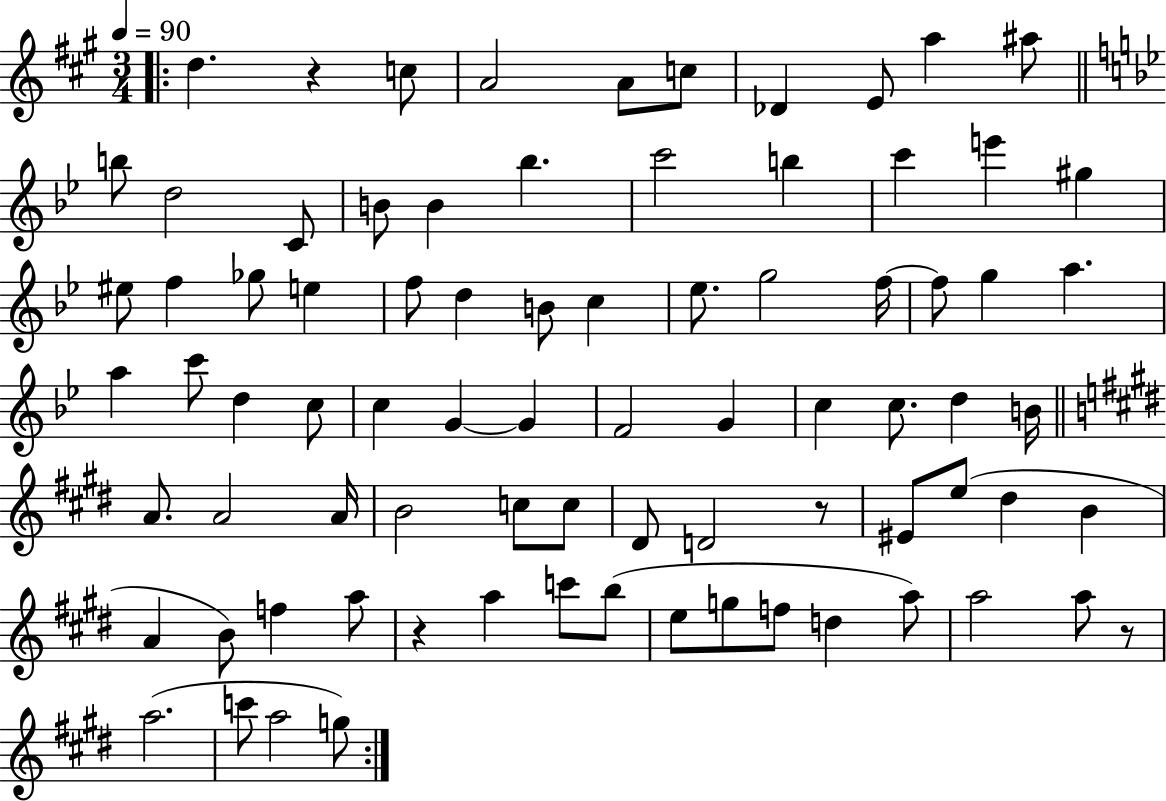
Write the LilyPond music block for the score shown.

{
  \clef treble
  \numericTimeSignature
  \time 3/4
  \key a \major
  \tempo 4 = 90
  \repeat volta 2 { \bar ".|:" d''4. r4 c''8 | a'2 a'8 c''8 | des'4 e'8 a''4 ais''8 | \bar "||" \break \key bes \major b''8 d''2 c'8 | b'8 b'4 bes''4. | c'''2 b''4 | c'''4 e'''4 gis''4 | \break eis''8 f''4 ges''8 e''4 | f''8 d''4 b'8 c''4 | ees''8. g''2 f''16~ | f''8 g''4 a''4. | \break a''4 c'''8 d''4 c''8 | c''4 g'4~ g'4 | f'2 g'4 | c''4 c''8. d''4 b'16 | \break \bar "||" \break \key e \major a'8. a'2 a'16 | b'2 c''8 c''8 | dis'8 d'2 r8 | eis'8 e''8( dis''4 b'4 | \break a'4 b'8) f''4 a''8 | r4 a''4 c'''8 b''8( | e''8 g''8 f''8 d''4 a''8) | a''2 a''8 r8 | \break a''2.( | c'''8 a''2 g''8) | }
}